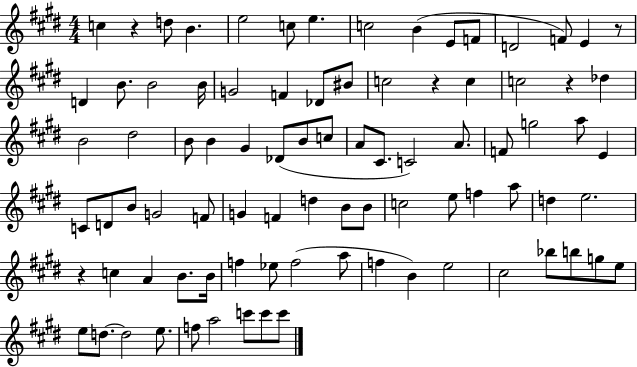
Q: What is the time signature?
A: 4/4